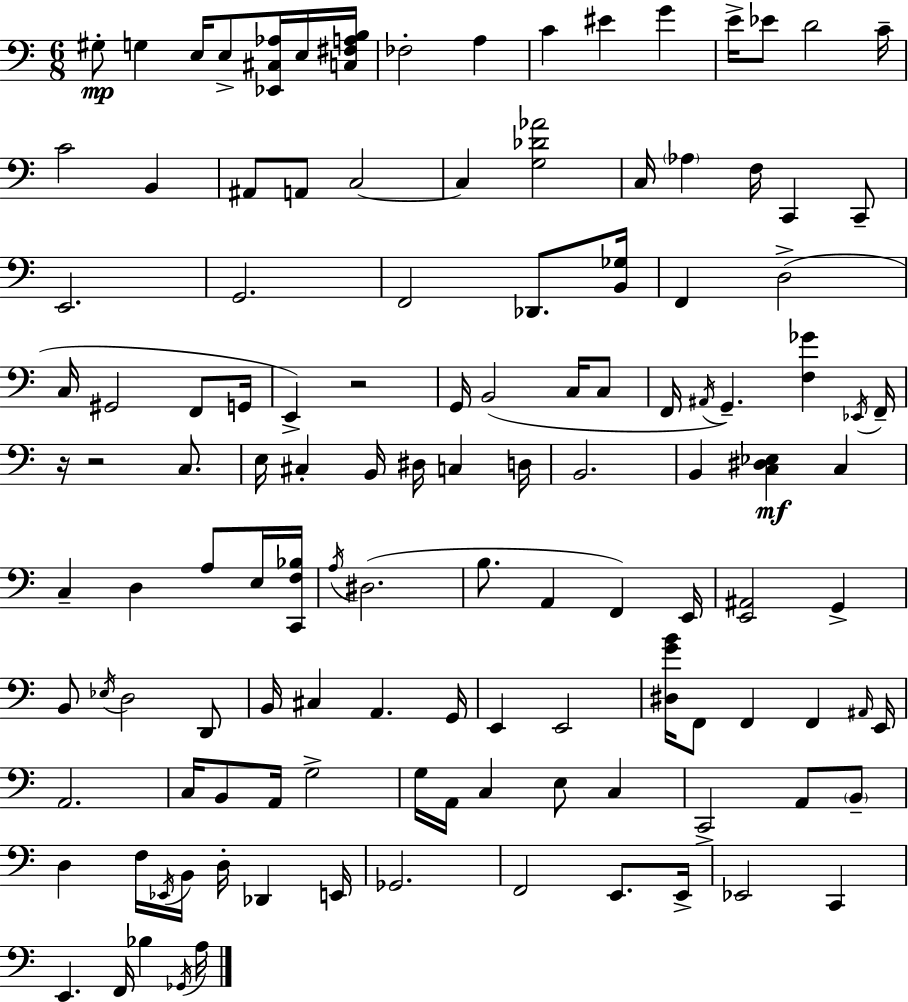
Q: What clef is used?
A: bass